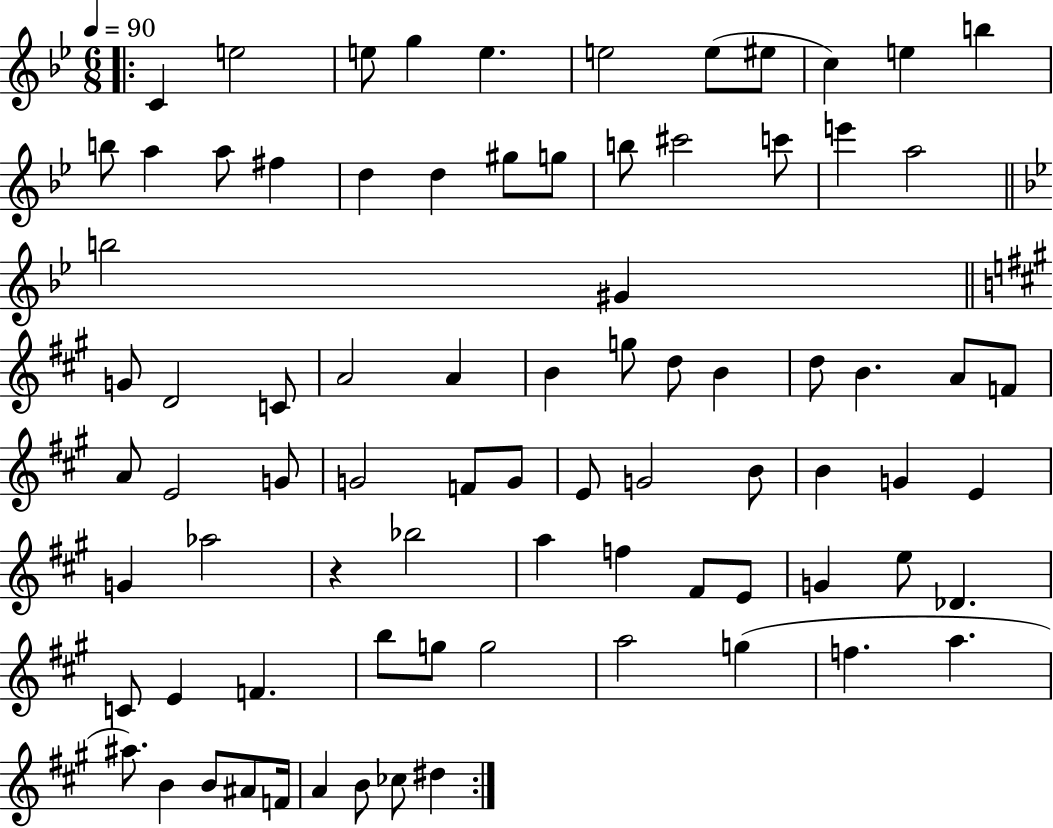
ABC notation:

X:1
T:
M:6/8
L:1/8
Q:1/4=90
K:Bb
|: C2 =e4 | =e g2 =e3 | =e4 (=e ^e | c2) =e2 =b2 |
=b a2 a ^f2 | d2 d2 ^g =g | =b ^c'4 =c' | =e'2 a4 ||
K:Gm
=b4 ^G2 ||
K:A
=G D4 =C | A4 A2 | B2 =g d B2 | d B3 A =F |
A E4 =G | =G4 =F =G | E =G4 B | B2 =G2 E2 |
=G2 _a4 | z2 _b4 | a2 =f2 ^F E | =G2 e _D3 |
=C E2 =F3 | b =g =g4 | a4 (=g2 | =f3 a3 |
^a3/2) B2 B ^A =F/2 | A2 B _c ^d2 :|